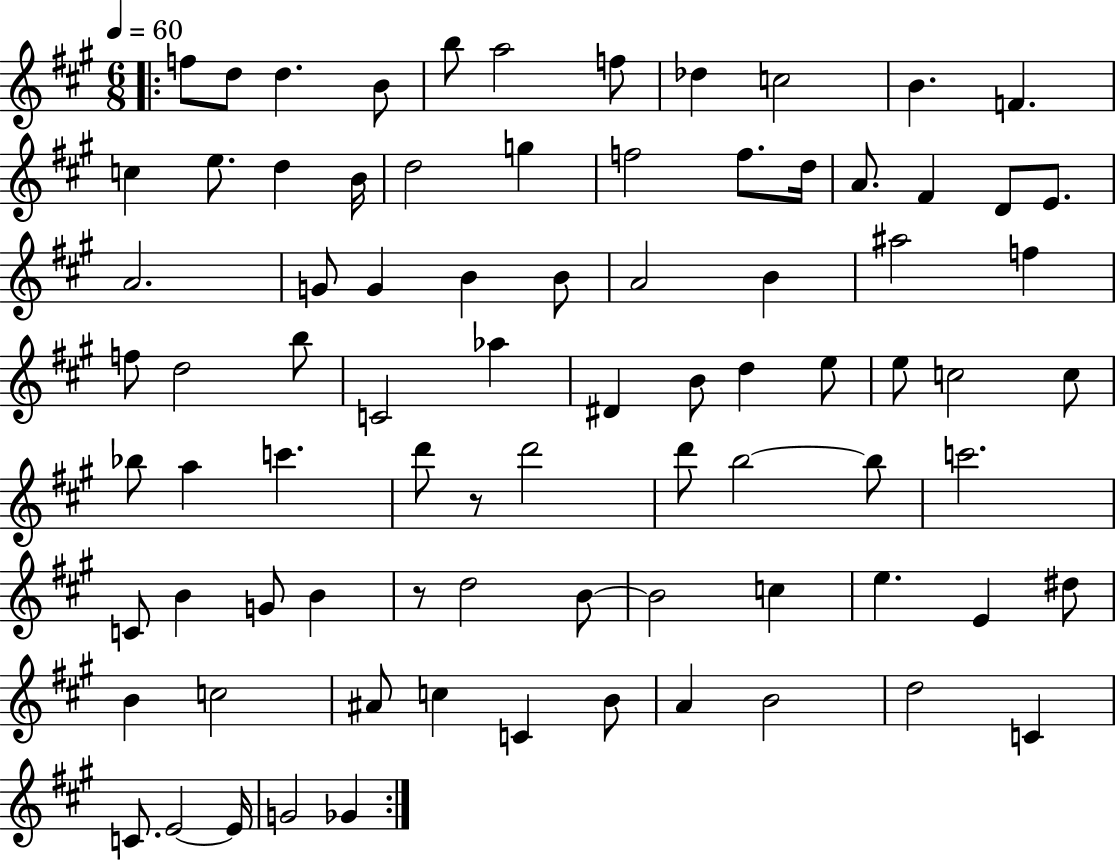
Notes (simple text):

F5/e D5/e D5/q. B4/e B5/e A5/h F5/e Db5/q C5/h B4/q. F4/q. C5/q E5/e. D5/q B4/s D5/h G5/q F5/h F5/e. D5/s A4/e. F#4/q D4/e E4/e. A4/h. G4/e G4/q B4/q B4/e A4/h B4/q A#5/h F5/q F5/e D5/h B5/e C4/h Ab5/q D#4/q B4/e D5/q E5/e E5/e C5/h C5/e Bb5/e A5/q C6/q. D6/e R/e D6/h D6/e B5/h B5/e C6/h. C4/e B4/q G4/e B4/q R/e D5/h B4/e B4/h C5/q E5/q. E4/q D#5/e B4/q C5/h A#4/e C5/q C4/q B4/e A4/q B4/h D5/h C4/q C4/e. E4/h E4/s G4/h Gb4/q